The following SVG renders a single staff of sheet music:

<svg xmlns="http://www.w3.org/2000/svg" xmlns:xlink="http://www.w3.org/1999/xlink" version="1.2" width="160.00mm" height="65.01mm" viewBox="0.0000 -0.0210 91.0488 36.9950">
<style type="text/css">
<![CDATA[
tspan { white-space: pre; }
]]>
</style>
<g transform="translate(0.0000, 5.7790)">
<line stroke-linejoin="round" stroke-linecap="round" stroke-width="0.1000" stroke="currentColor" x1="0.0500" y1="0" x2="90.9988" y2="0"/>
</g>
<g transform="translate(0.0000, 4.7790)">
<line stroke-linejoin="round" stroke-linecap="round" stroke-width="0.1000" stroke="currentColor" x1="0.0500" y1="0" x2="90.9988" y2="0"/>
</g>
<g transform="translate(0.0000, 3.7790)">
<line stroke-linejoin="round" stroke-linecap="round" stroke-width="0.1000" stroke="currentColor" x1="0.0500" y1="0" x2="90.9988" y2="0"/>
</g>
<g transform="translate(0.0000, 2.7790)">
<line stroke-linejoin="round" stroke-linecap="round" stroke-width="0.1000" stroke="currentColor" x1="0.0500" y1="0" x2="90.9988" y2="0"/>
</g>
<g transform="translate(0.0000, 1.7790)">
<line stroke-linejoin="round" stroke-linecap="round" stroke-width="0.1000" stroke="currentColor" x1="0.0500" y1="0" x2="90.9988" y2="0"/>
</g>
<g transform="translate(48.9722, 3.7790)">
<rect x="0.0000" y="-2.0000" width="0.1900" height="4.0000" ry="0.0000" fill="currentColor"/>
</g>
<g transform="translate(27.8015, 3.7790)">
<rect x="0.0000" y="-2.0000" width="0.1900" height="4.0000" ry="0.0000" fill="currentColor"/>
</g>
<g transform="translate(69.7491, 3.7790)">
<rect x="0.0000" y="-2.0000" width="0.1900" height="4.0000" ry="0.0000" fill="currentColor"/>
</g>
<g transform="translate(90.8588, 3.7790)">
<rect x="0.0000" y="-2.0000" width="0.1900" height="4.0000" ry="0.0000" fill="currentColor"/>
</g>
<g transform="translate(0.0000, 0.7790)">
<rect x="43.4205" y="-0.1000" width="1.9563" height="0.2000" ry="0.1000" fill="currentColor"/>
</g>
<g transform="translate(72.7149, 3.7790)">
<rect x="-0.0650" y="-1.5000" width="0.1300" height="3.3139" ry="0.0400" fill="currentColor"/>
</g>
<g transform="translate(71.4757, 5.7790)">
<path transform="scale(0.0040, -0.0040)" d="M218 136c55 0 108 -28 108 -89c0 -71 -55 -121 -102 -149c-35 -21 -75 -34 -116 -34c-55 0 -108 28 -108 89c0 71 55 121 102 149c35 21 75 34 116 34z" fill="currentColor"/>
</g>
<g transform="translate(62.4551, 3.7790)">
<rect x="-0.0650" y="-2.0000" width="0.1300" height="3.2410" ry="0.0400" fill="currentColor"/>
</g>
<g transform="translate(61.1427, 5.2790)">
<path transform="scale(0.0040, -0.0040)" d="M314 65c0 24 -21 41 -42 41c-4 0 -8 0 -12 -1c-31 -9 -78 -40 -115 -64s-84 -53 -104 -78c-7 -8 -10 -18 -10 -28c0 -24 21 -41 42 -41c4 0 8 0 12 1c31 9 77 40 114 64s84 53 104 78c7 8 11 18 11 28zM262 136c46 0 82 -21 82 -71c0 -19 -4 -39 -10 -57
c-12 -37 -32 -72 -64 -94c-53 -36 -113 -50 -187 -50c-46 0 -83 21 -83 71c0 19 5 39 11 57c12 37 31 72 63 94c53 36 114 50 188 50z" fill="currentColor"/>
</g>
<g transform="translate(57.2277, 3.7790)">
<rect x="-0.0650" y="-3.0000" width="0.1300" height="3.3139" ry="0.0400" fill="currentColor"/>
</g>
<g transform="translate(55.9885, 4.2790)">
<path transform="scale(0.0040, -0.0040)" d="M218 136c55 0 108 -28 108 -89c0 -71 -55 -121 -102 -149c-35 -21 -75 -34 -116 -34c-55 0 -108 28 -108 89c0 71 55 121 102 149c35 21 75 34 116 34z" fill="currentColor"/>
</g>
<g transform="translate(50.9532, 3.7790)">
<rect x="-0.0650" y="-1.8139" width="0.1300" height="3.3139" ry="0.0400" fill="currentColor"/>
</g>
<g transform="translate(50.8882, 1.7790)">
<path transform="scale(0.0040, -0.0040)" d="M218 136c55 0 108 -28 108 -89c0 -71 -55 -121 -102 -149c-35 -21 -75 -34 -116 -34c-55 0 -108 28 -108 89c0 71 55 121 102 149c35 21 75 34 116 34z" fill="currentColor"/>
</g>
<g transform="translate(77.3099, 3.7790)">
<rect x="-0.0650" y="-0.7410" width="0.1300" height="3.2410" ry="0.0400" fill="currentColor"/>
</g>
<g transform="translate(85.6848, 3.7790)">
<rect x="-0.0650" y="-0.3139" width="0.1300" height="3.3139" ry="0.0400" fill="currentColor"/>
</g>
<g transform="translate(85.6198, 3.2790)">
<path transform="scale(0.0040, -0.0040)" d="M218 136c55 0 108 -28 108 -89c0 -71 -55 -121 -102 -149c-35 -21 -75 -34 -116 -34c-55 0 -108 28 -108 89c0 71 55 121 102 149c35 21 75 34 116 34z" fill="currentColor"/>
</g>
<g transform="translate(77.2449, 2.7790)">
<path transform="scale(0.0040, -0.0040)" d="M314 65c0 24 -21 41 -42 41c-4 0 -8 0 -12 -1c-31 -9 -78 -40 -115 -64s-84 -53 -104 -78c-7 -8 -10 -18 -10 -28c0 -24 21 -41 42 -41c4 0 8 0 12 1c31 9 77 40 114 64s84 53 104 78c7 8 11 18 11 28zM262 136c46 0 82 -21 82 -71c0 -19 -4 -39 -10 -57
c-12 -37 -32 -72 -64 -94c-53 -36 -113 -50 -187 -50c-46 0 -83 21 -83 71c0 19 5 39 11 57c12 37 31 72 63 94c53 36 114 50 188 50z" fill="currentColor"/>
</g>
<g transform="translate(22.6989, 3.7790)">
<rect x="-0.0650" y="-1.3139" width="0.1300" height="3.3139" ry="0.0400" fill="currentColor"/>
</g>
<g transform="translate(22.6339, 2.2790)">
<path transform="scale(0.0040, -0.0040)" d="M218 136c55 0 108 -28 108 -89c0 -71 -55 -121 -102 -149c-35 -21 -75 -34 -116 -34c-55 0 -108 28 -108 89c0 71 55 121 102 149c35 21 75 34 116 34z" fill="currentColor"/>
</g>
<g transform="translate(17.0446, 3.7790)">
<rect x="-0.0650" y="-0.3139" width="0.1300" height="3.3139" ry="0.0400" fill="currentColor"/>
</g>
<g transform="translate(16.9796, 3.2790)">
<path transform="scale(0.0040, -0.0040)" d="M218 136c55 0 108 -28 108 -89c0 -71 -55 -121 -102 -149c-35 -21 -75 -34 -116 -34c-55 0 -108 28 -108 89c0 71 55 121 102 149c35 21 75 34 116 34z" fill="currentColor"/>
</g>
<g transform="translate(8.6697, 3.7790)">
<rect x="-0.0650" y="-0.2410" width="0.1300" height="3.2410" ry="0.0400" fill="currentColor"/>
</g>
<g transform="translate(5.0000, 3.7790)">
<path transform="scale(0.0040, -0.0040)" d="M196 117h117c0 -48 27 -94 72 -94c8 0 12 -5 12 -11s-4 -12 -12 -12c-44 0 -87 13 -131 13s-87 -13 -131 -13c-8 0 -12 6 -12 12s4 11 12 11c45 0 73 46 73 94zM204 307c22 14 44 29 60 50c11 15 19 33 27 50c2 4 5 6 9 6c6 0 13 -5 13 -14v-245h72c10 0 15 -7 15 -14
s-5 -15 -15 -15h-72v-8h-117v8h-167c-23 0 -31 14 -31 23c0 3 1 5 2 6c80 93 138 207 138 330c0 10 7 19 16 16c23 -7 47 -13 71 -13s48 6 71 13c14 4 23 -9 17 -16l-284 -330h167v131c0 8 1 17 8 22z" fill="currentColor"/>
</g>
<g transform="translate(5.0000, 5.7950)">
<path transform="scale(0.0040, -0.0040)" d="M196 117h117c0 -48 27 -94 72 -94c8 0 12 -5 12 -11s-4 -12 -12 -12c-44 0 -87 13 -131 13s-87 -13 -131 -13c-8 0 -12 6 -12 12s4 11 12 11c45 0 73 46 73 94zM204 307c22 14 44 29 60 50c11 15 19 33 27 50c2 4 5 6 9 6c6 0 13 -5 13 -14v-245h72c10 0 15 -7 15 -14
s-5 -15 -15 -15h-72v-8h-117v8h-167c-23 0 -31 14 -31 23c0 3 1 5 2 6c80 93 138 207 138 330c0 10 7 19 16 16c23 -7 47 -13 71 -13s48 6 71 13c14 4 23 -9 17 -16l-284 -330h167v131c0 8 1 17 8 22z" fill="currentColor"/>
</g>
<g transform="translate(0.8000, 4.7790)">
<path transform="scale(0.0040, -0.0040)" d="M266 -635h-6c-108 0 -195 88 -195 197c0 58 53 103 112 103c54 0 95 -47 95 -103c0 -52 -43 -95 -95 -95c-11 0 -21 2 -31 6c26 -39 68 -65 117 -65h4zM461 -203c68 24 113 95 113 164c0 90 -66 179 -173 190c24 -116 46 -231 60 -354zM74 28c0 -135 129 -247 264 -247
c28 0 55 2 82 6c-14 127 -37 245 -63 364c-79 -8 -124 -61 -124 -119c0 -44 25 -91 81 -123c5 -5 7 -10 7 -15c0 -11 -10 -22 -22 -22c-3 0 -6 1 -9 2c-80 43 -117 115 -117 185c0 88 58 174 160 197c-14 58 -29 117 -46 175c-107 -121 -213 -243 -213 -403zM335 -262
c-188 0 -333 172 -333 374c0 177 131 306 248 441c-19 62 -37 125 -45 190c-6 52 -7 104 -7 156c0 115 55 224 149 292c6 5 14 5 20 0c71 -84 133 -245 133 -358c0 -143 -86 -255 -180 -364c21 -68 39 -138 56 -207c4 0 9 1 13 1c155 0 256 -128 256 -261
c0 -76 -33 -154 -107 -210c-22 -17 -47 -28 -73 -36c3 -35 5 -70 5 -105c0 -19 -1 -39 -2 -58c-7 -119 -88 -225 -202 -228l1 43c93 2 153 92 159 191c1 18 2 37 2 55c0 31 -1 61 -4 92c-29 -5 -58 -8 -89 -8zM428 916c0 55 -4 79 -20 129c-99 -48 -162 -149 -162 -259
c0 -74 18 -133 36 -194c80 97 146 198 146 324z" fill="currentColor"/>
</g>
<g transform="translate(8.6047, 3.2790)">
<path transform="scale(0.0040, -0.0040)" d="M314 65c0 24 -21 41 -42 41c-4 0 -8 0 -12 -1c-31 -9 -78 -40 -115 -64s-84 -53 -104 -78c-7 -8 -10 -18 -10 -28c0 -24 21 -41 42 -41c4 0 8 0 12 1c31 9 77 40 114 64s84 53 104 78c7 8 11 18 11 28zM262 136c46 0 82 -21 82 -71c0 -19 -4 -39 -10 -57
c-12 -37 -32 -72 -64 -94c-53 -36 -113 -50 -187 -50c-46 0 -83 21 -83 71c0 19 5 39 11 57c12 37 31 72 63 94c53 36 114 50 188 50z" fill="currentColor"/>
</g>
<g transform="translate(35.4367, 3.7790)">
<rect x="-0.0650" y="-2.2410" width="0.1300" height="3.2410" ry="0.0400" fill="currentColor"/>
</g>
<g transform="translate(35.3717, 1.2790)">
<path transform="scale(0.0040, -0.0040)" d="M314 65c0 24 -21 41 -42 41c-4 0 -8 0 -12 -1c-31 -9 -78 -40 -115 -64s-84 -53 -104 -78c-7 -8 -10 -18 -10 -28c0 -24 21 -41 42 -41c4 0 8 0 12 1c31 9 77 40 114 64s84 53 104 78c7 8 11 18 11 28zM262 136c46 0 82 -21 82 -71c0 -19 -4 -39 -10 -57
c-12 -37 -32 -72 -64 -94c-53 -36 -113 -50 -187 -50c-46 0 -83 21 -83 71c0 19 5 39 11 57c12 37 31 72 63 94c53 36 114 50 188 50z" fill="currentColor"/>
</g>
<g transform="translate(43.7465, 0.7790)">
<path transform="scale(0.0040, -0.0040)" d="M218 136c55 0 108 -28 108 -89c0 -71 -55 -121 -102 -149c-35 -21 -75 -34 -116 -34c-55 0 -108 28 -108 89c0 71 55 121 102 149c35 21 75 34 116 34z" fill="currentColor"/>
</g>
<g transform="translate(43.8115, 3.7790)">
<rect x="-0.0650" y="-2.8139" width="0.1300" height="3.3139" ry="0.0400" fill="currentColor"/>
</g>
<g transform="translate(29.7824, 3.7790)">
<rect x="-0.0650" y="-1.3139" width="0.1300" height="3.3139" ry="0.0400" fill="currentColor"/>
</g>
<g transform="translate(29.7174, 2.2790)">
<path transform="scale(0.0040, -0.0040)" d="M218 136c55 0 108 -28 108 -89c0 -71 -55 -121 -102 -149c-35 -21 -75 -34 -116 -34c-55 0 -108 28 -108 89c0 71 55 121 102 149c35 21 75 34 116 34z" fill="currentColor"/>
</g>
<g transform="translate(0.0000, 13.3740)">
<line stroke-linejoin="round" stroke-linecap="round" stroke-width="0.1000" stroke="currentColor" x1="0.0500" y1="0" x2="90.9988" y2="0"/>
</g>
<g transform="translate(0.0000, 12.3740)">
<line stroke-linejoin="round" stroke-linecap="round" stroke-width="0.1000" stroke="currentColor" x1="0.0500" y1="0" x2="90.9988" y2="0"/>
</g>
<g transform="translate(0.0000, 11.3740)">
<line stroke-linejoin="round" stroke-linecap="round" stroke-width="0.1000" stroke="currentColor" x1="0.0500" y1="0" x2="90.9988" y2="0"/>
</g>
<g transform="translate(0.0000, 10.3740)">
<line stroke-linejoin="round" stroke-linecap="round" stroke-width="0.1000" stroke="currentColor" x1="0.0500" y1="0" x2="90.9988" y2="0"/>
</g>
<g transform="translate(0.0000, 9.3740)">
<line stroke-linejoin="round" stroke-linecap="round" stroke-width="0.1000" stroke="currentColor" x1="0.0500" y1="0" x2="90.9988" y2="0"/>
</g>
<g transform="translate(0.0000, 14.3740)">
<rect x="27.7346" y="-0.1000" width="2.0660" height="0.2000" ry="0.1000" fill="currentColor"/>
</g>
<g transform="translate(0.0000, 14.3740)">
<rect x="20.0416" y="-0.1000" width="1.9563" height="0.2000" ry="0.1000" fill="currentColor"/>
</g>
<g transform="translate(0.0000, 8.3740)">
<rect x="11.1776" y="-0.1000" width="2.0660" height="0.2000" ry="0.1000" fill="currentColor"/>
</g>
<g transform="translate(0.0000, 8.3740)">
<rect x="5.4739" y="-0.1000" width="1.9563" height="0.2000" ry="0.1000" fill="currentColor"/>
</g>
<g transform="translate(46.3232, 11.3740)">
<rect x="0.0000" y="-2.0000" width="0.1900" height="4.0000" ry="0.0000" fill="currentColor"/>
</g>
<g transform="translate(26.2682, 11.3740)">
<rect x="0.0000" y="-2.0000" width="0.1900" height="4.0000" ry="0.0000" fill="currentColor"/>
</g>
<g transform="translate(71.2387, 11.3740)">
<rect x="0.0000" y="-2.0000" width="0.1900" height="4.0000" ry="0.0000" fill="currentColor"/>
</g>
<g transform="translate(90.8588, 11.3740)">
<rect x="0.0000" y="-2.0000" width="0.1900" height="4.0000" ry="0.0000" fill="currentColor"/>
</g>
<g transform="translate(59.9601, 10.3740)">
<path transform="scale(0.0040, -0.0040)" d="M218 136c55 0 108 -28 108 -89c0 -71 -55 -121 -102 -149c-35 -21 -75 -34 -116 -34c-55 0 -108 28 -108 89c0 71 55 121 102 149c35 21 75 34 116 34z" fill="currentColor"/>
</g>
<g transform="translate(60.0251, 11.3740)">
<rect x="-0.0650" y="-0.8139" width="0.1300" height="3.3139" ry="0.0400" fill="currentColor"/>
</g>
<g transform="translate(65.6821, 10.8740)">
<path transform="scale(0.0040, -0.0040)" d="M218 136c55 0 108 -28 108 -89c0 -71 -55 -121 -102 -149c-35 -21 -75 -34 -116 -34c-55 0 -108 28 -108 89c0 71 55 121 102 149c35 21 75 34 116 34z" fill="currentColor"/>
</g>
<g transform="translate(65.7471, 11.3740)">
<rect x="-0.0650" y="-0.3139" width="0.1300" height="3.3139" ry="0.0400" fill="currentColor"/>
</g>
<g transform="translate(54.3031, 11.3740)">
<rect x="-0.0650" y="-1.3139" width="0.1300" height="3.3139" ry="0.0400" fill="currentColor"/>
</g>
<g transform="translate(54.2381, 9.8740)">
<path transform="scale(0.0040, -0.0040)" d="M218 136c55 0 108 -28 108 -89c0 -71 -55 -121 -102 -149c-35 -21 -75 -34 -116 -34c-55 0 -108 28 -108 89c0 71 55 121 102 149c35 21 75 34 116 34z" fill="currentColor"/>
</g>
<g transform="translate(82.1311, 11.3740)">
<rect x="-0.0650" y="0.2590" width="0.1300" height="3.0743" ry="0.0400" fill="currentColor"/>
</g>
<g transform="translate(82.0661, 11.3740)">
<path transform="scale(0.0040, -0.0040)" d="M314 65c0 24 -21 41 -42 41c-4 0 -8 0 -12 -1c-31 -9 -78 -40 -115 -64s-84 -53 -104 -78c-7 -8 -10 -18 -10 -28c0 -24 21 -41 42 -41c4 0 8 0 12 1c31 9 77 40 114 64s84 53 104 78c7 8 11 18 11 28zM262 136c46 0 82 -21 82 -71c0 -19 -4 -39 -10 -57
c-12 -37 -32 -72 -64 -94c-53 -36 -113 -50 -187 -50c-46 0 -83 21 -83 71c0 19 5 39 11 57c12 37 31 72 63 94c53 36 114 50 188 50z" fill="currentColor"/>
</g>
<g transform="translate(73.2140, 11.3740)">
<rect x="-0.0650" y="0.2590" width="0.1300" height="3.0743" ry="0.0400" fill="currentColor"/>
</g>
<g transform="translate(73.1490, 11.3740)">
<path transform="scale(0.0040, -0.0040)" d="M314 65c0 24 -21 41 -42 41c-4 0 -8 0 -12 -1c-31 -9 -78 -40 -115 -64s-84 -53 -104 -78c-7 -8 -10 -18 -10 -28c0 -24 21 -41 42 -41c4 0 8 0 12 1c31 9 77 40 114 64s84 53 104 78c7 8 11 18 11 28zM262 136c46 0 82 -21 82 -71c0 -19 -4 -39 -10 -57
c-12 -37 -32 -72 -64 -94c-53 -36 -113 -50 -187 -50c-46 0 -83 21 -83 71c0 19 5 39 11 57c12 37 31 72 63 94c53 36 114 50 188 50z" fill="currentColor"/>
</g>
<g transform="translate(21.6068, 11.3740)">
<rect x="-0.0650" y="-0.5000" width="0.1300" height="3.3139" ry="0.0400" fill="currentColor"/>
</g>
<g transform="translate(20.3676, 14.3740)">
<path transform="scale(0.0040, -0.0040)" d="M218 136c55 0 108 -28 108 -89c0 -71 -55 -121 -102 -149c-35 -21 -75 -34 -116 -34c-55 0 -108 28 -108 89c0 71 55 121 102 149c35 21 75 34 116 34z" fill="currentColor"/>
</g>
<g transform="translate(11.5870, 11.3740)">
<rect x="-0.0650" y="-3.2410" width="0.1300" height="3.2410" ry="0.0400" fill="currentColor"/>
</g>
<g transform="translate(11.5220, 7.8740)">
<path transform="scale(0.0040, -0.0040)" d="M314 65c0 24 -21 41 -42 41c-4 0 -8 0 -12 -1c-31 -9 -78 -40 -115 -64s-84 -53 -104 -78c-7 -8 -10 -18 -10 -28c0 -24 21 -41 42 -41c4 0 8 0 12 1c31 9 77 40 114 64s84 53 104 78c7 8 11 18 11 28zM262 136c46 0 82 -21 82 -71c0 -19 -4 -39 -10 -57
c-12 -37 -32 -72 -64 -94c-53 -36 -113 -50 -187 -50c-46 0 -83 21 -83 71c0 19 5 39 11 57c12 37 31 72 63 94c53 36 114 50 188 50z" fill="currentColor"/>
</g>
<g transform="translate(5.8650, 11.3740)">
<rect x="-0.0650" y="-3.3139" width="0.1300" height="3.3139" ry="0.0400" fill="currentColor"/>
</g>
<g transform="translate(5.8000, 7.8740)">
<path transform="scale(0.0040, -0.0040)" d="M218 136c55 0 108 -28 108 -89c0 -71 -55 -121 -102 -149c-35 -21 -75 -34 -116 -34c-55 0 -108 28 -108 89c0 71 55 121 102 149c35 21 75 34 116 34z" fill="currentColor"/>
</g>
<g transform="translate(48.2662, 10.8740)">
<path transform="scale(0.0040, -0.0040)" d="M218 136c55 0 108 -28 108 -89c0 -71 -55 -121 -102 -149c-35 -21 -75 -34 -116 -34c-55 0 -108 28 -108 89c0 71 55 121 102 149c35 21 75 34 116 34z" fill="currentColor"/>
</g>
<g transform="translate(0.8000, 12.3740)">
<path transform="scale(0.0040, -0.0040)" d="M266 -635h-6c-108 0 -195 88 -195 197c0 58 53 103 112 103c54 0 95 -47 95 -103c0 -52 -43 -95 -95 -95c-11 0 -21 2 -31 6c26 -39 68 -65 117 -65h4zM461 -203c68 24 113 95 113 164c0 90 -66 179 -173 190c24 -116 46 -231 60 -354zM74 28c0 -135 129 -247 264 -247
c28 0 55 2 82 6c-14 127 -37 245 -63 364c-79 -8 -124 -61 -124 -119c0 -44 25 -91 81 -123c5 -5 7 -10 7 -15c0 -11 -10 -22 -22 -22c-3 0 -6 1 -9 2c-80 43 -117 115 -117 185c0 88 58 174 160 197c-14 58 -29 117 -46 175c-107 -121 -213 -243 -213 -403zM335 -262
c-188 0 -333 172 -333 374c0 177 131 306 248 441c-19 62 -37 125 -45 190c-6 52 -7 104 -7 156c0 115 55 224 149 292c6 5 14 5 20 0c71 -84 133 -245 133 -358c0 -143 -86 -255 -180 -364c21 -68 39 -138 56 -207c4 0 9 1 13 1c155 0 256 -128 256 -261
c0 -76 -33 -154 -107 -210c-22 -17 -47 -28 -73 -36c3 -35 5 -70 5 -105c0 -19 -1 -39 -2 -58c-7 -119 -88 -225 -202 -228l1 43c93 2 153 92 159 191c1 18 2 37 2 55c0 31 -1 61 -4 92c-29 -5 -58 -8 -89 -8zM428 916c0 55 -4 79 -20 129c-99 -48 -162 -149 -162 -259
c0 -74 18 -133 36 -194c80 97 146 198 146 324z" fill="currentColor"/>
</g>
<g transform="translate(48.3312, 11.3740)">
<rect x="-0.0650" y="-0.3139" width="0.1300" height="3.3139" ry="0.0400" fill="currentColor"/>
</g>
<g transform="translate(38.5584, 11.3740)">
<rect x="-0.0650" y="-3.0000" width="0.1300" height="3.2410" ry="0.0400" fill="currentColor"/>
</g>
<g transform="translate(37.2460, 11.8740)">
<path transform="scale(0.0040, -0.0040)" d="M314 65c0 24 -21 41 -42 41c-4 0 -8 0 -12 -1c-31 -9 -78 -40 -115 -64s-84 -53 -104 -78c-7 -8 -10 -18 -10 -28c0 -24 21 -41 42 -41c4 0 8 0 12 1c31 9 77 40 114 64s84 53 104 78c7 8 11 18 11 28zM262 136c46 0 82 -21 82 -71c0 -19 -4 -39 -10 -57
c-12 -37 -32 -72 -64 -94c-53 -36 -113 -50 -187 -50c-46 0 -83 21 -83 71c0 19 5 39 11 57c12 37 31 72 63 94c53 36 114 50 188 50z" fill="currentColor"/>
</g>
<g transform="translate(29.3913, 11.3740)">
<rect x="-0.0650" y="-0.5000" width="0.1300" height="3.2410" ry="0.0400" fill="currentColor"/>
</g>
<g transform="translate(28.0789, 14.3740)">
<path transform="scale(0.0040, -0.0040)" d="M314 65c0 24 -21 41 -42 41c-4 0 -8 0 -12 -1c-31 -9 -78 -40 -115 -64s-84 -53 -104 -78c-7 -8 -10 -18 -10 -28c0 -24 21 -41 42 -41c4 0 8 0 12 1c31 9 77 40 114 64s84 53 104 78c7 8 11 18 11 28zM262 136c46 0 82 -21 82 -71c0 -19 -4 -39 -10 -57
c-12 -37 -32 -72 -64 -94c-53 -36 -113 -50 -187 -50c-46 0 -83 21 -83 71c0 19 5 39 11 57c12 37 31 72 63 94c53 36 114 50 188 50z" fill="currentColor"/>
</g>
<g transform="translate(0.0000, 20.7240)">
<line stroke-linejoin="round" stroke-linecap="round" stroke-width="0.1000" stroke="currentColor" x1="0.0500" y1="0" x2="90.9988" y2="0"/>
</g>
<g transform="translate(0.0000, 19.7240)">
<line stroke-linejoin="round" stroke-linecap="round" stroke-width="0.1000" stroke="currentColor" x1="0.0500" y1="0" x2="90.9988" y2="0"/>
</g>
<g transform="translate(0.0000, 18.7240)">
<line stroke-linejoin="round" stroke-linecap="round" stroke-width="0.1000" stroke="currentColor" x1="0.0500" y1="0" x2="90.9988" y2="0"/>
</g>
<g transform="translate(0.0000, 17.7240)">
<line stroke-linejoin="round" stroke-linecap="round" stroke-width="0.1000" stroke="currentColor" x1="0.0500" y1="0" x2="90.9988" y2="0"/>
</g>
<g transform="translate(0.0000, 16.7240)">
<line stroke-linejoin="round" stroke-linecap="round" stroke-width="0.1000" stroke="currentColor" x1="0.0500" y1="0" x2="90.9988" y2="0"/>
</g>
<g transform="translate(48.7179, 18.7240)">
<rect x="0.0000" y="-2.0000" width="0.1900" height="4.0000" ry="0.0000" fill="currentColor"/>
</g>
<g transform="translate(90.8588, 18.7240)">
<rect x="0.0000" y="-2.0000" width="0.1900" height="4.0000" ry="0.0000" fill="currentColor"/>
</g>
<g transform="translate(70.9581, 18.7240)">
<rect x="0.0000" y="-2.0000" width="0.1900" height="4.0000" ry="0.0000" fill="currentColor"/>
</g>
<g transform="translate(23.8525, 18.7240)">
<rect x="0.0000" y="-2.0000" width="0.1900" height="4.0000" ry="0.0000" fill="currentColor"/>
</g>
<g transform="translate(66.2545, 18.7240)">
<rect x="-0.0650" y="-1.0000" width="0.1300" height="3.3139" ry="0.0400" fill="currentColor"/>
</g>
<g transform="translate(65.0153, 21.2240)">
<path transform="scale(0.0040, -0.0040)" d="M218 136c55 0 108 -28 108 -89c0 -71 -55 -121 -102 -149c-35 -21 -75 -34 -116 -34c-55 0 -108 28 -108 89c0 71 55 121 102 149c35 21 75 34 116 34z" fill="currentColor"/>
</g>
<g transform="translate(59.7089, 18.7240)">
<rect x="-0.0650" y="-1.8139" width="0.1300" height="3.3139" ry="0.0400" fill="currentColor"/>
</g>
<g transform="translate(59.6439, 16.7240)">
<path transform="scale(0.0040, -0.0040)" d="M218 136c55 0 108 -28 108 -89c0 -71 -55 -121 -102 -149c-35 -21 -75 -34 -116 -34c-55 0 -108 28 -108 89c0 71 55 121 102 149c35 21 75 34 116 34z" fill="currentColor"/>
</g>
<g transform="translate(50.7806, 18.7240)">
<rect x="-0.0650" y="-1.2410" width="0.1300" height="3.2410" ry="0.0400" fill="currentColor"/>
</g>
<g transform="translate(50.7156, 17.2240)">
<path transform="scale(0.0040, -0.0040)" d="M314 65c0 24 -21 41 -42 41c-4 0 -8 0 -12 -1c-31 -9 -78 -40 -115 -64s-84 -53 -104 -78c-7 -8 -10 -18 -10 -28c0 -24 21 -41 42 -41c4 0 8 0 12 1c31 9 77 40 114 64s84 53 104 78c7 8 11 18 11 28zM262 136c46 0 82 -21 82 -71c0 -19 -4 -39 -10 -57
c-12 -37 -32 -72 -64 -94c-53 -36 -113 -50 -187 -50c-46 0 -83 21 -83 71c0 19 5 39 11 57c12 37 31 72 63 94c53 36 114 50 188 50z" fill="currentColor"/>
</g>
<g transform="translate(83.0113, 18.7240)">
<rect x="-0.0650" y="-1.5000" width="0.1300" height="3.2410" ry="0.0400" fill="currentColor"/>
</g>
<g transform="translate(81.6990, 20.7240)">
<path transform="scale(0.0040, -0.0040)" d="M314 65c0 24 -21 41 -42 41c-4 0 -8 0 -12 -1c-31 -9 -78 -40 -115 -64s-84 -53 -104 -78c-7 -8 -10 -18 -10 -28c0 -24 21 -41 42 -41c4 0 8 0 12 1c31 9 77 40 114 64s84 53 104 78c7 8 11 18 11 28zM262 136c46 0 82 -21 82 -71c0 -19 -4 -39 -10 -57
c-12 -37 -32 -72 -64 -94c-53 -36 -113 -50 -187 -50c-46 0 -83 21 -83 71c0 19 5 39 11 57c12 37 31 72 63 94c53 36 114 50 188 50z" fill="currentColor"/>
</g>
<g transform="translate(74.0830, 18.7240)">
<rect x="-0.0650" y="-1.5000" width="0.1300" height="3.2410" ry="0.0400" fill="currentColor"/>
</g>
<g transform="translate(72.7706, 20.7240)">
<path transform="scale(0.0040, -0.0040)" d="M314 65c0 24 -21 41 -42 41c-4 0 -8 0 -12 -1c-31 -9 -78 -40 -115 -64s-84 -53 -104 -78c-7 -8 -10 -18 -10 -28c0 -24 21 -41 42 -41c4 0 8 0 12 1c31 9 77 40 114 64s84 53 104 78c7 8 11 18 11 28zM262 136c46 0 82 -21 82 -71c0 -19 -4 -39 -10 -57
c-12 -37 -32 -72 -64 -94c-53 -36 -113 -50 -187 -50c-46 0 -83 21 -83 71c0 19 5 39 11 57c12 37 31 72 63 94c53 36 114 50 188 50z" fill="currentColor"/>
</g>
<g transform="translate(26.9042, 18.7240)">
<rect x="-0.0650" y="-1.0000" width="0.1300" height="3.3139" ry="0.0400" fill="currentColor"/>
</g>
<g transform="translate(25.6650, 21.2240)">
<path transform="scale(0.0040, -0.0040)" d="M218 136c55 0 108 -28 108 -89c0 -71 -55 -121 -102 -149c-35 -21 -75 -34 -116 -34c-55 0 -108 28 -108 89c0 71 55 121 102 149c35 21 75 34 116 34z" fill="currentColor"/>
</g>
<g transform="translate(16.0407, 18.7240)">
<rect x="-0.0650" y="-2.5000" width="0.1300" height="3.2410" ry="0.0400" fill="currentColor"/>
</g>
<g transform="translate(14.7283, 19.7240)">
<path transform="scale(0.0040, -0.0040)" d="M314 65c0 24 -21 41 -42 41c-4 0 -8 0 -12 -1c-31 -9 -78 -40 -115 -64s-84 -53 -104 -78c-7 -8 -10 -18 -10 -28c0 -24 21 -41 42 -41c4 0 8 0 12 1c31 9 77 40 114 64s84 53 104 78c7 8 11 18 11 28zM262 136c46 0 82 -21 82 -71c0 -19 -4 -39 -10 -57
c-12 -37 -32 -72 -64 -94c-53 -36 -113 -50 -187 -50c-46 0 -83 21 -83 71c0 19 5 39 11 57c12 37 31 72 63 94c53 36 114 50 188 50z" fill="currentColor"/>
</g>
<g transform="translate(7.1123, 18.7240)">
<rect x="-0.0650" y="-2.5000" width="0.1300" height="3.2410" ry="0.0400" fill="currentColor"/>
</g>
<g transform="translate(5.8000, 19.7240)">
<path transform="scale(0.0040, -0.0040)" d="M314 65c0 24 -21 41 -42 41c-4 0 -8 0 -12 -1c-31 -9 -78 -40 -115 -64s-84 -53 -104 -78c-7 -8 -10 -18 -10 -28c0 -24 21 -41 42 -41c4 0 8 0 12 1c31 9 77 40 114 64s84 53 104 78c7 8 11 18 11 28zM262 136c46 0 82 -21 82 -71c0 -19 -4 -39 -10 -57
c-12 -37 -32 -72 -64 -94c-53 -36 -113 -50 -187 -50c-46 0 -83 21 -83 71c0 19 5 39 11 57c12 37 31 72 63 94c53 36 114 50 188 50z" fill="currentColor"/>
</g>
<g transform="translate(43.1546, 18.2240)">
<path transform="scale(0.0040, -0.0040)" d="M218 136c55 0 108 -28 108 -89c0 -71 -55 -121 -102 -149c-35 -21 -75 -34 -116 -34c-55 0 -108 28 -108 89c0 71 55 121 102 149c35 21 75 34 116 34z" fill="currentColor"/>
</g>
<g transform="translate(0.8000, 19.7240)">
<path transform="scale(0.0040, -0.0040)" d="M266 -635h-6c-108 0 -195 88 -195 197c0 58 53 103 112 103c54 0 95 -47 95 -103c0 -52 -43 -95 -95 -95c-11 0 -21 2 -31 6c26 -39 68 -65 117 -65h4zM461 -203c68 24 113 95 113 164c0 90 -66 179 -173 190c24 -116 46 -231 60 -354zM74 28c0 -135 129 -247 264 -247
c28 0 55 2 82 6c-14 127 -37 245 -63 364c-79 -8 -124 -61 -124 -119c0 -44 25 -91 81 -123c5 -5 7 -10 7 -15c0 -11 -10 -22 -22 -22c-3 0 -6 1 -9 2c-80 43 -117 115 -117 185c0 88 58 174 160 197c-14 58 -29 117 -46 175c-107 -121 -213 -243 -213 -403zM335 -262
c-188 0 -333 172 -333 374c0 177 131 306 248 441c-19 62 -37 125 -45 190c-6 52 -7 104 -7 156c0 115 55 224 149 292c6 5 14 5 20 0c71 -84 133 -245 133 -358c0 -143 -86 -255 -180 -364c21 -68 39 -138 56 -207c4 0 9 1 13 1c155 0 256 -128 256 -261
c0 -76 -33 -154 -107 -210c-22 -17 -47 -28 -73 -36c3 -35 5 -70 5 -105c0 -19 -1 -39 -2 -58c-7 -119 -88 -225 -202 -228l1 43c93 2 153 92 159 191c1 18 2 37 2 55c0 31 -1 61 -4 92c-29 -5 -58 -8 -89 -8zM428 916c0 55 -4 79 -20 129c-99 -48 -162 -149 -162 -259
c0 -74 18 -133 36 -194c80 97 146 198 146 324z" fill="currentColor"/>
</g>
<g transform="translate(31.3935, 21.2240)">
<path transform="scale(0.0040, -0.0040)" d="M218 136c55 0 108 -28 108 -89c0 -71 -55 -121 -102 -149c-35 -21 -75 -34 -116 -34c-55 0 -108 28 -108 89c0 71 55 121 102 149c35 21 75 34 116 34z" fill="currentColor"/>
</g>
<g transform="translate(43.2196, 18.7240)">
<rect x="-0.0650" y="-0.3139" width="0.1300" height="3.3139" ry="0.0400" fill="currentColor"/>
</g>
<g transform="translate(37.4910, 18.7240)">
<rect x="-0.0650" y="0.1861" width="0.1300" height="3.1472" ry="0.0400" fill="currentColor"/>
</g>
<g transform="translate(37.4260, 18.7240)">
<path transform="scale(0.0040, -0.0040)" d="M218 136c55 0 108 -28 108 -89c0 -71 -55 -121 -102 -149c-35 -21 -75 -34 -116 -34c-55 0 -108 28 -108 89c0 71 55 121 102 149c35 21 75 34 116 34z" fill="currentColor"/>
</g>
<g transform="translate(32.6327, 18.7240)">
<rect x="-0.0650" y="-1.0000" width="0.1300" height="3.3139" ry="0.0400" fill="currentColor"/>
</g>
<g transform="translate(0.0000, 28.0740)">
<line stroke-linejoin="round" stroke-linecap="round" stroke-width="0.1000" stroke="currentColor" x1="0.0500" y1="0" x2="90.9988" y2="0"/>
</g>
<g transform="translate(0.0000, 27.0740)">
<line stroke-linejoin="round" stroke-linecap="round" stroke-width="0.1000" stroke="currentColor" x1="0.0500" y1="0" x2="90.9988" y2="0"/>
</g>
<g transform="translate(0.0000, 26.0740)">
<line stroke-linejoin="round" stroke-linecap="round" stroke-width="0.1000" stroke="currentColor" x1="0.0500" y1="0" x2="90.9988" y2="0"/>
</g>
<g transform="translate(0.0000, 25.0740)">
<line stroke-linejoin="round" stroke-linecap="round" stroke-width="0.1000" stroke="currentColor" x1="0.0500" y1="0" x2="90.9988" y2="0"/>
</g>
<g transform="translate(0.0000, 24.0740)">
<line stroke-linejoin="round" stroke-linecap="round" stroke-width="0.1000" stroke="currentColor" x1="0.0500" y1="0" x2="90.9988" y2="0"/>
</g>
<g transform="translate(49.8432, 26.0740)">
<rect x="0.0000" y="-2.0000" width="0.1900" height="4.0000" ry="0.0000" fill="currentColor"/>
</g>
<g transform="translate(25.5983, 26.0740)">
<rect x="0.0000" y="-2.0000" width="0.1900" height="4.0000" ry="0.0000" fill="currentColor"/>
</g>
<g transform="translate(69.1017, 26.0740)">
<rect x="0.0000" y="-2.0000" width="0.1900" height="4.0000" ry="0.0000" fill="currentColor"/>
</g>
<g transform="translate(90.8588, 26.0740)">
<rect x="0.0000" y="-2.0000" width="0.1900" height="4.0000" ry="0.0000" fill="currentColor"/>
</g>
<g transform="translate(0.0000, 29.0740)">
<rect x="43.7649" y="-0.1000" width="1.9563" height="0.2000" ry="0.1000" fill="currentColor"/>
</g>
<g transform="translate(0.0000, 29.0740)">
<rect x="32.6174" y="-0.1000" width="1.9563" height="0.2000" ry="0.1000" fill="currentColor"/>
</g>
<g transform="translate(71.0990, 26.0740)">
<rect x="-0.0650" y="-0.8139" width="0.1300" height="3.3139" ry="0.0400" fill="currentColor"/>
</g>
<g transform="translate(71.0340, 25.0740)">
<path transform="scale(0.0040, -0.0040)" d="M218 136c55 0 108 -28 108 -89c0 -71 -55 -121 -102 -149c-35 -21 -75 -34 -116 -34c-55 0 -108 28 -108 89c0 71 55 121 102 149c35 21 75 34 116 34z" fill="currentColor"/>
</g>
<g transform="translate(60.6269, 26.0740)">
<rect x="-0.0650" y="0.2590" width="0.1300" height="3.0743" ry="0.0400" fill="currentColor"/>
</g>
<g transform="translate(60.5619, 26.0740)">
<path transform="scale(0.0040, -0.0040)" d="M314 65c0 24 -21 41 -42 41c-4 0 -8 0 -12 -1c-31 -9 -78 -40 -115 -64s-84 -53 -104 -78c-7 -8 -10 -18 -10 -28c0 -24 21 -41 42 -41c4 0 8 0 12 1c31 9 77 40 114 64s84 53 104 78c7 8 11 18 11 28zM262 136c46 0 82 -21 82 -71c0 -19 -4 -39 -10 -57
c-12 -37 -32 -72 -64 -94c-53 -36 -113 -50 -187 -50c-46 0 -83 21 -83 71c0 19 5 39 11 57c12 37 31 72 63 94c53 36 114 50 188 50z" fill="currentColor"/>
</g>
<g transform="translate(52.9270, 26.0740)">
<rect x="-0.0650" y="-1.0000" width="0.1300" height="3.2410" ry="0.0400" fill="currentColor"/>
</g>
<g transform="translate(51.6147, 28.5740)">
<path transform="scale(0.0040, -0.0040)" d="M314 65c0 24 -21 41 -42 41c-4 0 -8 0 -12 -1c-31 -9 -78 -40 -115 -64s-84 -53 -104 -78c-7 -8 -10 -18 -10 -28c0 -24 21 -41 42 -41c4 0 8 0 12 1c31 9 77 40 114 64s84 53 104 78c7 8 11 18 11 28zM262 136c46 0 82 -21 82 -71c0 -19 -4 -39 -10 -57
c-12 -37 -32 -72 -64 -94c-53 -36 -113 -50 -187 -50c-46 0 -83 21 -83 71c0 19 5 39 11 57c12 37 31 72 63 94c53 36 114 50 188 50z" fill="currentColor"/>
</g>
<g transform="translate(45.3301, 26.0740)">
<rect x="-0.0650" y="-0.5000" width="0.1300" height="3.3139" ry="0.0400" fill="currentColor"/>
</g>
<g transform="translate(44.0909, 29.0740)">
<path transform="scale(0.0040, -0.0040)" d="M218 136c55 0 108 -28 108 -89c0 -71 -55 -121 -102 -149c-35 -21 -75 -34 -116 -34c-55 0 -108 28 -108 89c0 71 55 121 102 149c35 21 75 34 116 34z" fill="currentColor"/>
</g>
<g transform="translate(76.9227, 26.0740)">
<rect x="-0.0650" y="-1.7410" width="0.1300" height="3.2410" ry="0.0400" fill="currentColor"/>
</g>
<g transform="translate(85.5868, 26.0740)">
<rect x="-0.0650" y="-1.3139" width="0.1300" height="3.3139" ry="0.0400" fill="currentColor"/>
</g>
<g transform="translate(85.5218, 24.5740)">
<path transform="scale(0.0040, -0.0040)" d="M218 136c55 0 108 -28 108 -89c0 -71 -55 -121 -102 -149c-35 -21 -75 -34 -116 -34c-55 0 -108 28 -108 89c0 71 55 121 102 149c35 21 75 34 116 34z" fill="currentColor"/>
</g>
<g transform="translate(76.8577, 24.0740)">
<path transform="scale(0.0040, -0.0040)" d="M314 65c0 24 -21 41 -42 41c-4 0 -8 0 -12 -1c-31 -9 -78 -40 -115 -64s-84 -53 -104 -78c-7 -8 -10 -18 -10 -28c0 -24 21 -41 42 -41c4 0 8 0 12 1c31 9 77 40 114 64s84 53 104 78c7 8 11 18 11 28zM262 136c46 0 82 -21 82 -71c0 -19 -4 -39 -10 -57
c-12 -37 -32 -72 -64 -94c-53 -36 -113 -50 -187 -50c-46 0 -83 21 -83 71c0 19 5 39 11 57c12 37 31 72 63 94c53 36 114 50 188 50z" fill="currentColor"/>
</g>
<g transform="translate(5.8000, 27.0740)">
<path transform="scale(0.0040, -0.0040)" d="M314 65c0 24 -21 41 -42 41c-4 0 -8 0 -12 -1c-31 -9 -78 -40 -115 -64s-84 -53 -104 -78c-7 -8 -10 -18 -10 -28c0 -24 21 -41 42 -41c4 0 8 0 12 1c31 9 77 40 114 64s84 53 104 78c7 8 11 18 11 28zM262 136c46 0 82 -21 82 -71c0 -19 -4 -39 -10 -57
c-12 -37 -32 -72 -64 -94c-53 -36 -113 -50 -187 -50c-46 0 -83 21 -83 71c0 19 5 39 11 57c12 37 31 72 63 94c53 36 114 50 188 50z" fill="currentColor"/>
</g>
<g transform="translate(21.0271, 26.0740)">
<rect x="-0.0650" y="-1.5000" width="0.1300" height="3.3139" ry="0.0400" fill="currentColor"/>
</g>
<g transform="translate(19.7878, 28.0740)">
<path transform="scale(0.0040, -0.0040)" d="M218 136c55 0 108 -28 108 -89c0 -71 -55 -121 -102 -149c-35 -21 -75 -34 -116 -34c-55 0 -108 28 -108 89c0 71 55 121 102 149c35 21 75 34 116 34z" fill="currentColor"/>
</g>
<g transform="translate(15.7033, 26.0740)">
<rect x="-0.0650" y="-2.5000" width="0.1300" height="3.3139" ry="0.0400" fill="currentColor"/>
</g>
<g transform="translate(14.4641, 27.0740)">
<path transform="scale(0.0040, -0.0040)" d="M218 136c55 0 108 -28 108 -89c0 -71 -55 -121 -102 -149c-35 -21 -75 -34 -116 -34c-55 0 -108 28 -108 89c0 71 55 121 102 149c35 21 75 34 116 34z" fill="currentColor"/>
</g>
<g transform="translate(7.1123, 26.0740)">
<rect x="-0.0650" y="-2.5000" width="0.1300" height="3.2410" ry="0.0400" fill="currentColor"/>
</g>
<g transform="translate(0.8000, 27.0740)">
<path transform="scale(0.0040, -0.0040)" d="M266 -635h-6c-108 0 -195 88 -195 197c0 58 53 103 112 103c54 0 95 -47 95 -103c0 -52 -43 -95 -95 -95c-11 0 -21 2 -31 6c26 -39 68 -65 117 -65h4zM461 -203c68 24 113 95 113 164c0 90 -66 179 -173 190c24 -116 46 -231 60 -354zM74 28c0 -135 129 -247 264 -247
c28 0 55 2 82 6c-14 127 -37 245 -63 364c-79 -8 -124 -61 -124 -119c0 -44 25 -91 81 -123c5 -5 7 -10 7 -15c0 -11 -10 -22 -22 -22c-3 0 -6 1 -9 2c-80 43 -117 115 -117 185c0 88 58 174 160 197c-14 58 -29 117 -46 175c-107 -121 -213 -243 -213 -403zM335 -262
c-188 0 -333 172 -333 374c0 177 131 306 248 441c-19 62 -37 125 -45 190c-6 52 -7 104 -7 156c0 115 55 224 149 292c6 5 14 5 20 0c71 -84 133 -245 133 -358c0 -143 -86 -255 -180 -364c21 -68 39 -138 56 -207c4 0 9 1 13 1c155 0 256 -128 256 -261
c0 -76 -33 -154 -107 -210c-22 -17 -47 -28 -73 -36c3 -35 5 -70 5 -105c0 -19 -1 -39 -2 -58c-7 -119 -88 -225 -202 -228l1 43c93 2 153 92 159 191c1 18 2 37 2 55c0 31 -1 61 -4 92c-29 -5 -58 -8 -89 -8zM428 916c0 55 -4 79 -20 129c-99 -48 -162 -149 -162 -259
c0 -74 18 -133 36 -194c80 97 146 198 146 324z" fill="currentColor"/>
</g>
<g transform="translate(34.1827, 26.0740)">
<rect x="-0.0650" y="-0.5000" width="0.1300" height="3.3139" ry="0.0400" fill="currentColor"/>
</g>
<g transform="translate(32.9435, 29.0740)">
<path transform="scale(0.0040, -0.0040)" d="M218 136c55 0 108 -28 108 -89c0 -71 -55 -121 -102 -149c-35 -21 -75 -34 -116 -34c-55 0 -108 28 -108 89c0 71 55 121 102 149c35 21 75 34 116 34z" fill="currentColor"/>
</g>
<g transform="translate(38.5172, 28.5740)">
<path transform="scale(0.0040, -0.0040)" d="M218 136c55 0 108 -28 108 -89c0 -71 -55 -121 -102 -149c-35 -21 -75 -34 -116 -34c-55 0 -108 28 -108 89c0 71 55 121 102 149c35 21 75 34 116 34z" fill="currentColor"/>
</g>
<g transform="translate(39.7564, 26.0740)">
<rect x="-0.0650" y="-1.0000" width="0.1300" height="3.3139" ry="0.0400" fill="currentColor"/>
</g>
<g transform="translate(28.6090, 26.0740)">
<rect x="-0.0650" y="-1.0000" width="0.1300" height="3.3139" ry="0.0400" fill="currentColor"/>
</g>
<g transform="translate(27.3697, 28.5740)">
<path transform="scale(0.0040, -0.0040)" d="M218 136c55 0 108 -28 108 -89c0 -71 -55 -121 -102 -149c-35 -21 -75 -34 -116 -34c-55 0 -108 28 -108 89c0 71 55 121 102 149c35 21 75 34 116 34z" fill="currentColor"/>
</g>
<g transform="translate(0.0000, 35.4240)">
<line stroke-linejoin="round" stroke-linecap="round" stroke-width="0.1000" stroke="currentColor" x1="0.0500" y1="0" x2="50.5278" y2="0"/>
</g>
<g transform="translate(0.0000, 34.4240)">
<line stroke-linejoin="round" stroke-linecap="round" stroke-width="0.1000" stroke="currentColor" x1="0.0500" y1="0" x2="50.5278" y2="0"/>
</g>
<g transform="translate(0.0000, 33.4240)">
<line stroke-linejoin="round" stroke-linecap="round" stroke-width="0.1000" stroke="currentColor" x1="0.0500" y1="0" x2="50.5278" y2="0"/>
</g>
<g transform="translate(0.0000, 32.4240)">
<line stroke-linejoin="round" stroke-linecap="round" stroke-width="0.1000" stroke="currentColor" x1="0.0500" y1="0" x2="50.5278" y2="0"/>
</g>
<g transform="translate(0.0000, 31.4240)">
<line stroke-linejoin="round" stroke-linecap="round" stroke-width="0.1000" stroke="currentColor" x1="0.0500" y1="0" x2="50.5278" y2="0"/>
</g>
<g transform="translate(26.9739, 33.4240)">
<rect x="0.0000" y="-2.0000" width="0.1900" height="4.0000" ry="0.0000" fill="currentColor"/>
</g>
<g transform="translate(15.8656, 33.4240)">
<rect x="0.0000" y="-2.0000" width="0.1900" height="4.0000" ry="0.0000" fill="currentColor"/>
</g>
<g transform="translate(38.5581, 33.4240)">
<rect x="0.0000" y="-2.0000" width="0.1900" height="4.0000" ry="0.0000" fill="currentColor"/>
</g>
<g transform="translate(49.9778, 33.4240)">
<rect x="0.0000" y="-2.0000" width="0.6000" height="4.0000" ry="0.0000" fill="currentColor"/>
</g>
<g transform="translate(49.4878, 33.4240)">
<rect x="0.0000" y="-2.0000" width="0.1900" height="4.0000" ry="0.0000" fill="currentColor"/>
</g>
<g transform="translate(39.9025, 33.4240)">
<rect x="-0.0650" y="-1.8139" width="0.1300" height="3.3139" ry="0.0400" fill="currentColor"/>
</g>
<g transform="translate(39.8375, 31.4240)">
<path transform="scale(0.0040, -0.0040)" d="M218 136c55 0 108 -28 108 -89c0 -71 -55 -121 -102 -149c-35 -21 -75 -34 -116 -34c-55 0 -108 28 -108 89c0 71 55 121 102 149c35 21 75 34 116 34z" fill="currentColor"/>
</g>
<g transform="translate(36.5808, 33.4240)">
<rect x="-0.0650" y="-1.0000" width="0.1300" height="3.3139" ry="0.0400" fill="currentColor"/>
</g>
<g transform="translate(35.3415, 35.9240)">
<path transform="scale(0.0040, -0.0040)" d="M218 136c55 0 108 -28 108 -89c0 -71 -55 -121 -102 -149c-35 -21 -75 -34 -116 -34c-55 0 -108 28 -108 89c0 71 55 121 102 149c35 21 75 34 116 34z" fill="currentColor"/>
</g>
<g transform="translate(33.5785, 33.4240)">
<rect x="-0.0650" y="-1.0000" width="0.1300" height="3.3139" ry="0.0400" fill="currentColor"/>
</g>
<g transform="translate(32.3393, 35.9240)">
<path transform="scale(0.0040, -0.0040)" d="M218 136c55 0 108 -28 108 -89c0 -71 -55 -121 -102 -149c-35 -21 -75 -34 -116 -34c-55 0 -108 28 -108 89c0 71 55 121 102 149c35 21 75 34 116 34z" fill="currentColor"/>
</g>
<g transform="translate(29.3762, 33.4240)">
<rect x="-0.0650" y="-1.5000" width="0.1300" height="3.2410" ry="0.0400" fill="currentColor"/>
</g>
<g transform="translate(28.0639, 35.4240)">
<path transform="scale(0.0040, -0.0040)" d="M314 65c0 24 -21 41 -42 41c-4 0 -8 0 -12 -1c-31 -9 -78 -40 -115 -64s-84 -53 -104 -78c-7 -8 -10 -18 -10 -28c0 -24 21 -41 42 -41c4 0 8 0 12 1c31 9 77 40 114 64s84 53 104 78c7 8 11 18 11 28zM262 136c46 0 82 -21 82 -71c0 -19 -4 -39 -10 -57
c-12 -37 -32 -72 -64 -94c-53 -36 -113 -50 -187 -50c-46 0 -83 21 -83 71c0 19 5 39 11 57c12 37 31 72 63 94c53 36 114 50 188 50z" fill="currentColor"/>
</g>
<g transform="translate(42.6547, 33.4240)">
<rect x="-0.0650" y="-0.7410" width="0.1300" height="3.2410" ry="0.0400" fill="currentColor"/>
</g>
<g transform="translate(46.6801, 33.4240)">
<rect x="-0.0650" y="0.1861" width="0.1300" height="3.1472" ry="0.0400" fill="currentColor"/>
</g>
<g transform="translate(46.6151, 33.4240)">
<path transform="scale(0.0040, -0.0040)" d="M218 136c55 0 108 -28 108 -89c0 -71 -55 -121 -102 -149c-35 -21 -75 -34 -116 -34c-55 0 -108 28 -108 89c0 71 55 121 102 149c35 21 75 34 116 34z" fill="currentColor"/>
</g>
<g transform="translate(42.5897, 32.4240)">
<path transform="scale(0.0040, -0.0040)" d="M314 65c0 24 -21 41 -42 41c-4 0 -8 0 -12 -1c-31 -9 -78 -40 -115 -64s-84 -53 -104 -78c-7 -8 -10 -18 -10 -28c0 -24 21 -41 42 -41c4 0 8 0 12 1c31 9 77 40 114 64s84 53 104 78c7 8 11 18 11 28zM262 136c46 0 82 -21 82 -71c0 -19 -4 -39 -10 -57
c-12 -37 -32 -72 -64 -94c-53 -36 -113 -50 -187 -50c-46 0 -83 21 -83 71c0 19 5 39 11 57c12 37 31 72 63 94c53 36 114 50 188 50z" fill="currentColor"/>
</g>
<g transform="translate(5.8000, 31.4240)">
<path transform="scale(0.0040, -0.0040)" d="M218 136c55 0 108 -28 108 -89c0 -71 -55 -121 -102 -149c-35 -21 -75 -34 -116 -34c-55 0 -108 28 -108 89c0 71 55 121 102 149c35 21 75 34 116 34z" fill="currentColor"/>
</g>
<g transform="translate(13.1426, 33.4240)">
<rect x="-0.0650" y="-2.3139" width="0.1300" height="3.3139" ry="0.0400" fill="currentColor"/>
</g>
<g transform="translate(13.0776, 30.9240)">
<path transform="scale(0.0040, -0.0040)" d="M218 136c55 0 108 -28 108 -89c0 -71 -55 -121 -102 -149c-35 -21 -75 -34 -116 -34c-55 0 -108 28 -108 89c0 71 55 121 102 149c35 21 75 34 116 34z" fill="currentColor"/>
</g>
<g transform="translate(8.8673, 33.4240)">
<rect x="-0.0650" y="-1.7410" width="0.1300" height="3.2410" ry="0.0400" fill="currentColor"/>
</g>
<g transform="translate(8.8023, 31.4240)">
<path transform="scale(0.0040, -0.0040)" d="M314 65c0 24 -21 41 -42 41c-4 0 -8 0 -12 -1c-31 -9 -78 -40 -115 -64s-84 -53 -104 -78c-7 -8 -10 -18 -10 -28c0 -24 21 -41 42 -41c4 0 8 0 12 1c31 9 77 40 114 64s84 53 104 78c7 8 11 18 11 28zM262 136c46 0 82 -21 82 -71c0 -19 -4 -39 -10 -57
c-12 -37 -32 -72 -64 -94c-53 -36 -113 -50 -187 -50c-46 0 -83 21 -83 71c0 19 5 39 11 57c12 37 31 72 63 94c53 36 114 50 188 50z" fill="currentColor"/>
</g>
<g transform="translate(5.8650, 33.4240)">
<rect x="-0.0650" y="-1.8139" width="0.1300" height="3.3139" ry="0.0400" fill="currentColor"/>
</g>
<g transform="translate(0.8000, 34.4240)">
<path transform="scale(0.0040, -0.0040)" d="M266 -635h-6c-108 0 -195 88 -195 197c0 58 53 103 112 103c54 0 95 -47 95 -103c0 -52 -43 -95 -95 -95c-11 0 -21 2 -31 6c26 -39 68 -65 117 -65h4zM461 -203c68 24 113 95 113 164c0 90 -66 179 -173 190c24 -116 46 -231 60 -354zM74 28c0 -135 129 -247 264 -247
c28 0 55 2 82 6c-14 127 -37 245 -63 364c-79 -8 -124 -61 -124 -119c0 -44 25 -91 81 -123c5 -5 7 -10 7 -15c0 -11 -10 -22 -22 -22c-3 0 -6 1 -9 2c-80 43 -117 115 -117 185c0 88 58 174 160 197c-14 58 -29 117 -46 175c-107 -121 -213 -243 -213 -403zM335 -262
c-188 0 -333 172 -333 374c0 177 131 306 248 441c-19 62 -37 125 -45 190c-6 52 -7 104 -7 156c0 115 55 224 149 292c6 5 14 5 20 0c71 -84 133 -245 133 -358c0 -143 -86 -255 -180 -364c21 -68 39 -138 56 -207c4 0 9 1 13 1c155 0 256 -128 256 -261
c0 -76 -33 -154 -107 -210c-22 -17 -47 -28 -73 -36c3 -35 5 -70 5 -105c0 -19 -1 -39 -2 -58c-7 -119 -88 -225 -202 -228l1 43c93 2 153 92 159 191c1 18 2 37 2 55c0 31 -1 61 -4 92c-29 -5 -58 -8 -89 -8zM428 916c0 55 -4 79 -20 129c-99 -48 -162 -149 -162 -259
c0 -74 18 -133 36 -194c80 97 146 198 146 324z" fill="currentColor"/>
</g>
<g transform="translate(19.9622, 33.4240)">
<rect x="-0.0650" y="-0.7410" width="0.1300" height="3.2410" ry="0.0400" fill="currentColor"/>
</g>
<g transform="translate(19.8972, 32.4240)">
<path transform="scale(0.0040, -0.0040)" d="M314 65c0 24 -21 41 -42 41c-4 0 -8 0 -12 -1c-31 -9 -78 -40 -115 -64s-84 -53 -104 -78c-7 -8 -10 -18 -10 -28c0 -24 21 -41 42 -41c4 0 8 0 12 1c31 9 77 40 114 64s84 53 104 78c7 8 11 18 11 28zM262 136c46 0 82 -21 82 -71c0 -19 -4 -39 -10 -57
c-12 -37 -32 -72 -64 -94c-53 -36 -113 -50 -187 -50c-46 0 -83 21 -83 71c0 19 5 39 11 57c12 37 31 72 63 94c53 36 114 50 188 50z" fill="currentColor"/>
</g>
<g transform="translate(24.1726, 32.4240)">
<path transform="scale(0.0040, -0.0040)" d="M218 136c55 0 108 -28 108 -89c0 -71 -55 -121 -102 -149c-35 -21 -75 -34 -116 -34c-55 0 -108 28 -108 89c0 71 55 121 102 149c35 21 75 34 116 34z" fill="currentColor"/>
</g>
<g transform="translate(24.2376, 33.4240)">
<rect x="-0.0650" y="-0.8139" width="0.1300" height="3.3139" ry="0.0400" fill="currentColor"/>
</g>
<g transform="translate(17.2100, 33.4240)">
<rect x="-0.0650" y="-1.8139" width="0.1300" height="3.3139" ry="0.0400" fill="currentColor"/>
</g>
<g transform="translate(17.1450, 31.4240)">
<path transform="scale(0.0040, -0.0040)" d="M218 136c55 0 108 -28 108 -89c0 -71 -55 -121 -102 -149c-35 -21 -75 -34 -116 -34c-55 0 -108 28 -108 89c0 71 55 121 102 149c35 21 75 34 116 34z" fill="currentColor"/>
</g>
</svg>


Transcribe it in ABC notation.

X:1
T:
M:4/4
L:1/8
K:C
c4 c2 e2 | e2 g4 a2 | f2 A2 F4 | E2 d4 c2 |
b2 b4 C2 | C4 A4 | c2 e2 d2 c2 | B4 B4 |
G4 G4 | D2 D2 B2 c2 | e4 f2 D2 | E4 E4 |
G4 G2 E2 | D2 C2 D2 C2 | D4 B4 | d2 f4 e2 |
f2 f4 g2 | f2 d4 d2 | E4 D2 D2 | f2 d4 B2 |]